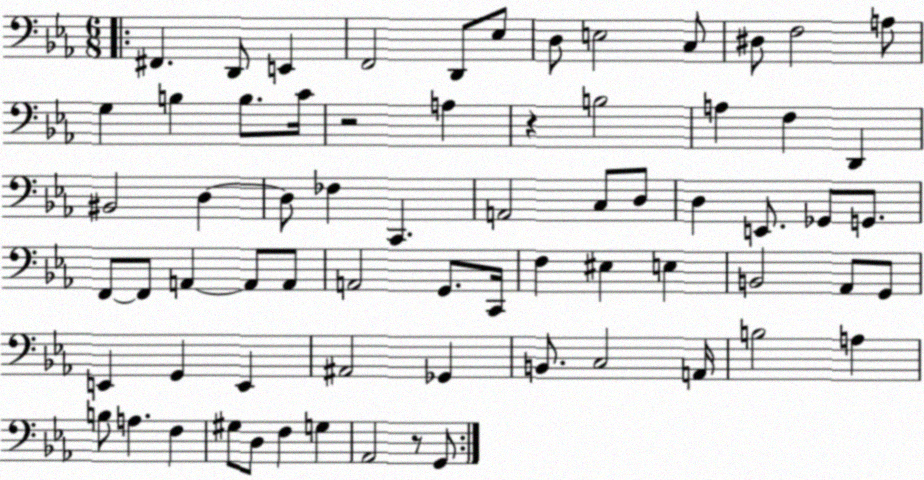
X:1
T:
M:6/8
L:1/8
K:Eb clef=bass
|: ^F,,3 D,, =E,,2 | F,,4 D,, E, | D, =E,4 C, | ^D, F,4 =A, |
G,2 =B,2 =B,3/2 C/2 | z4 =A,2 | z2 =B,4 | =A,2 F,2 D,,2 |
^B,,4 D,2- | D, _F,2 C,,3 | =A,,4 C, D, | D,2 =E,,3/2 _G,, =G,,3/2 |
F,,- F,, =A,,2- =A,, =A,, | =A,,4 G,,3/2 C,,/2 | F,2 ^E,2 =E,2 | =B,,4 A,, G,, |
=E,,2 G,,2 =E,,2 | ^A,,4 _G,,2 | =B,,3/2 C,4 =A,,/2 | =B,4 =A,2 |
=B, =A,3 F,2 | ^G, D, F,2 =G,2 | A,,4 z G,, :|